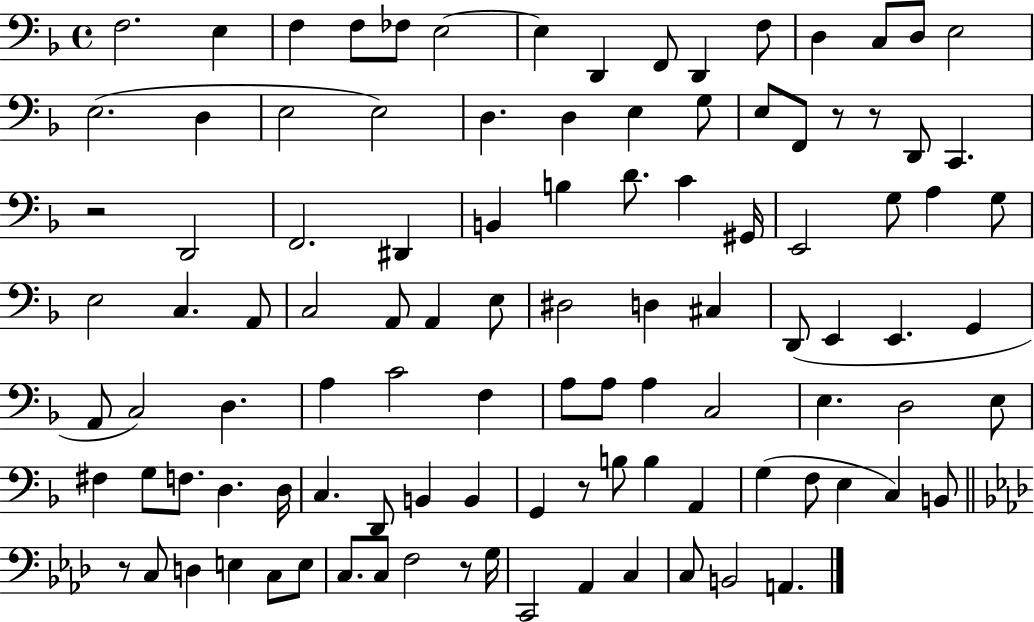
X:1
T:
M:C
L:1/8
K:F clef=bass
F,6 E,2 | F,2 F, _F, E,4- | E,2 D,,2 F,, D,,2 F, | D,2 C, D, E,4 |
(E,6 D,2 | E,4 E,4) | D,3 D,2 E,2 G, | E, F,, z z D,, C,,3 |
z4 D,,4 | F,,6 ^D,,2 | =B,,2 =B,2 D3/2 C2 ^G,,/2 | E,,4 G, A,2 G, |
E,4 C,3 A,, | C,4 A,, A,,2 E, | ^D,4 =D,2 ^C,2 | (D,, E,,2 E,,3 G,,2 |
A,, C,4) D,3 | A,2 C4 F,2 | A, A, A,2 C,4 | E,3 D,4 E, |
^F,2 G, =F,3/2 D,3 D,/2 | C,3 D,, =B,,2 =B,,2 | G,,2 z =B, =B,2 A,,2 | (G,2 F, E,2 C,2) =B,, ||
K:Fm clef=bass
z C, =D,2 =E,2 C, =E, | C,3/2 C, F,4 z G,/2 | C,,4 A,,2 C,2 | C, =B,,4 =A,,3 |]